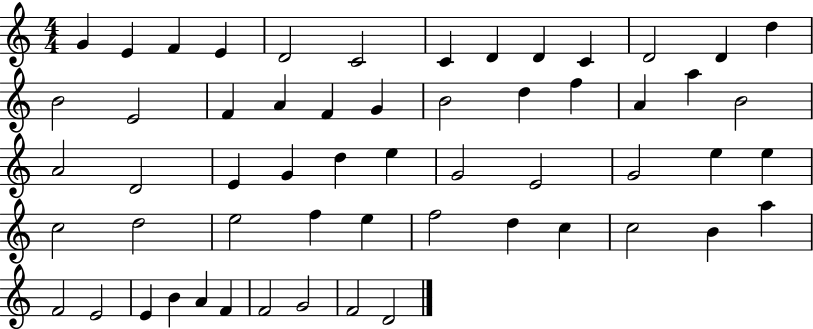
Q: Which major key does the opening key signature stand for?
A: C major